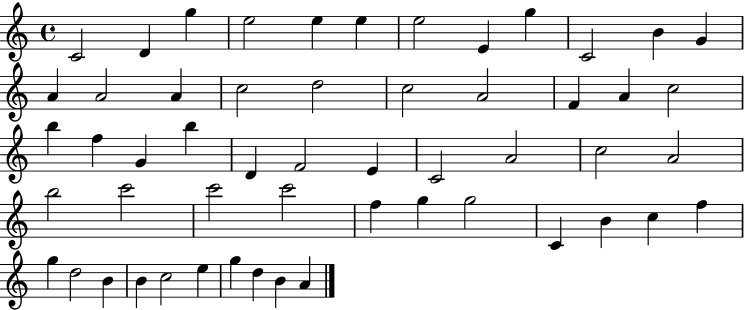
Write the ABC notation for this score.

X:1
T:
M:C
L:1/8
K:C
C4 D2 g2 | e4 e2 e2 | e4 E2 g2 | C4 B2 G2 |
A2 A4 A2 | c4 d4 | c4 A4 | F2 A2 c4 |
b2 f2 G2 b2 | D2 F4 E2 | C4 A4 | c4 A4 |
b4 c'4 | c'4 c'4 | f2 g2 g4 | C2 B2 c2 f2 |
g2 d4 B2 | B2 c4 e2 | g2 d2 B2 A2 |]